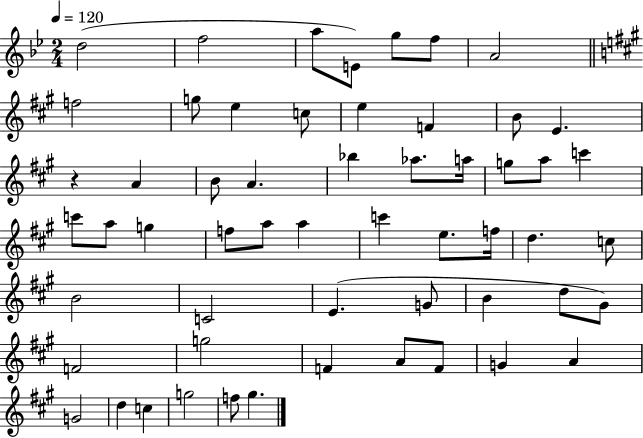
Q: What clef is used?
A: treble